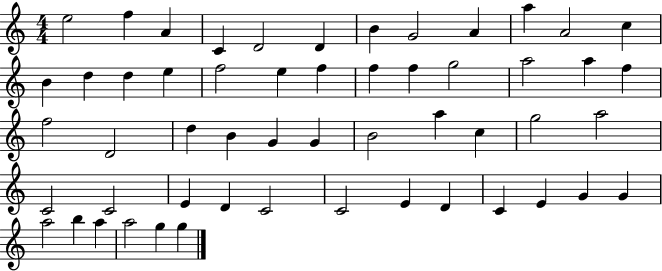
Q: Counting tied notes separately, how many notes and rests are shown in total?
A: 54